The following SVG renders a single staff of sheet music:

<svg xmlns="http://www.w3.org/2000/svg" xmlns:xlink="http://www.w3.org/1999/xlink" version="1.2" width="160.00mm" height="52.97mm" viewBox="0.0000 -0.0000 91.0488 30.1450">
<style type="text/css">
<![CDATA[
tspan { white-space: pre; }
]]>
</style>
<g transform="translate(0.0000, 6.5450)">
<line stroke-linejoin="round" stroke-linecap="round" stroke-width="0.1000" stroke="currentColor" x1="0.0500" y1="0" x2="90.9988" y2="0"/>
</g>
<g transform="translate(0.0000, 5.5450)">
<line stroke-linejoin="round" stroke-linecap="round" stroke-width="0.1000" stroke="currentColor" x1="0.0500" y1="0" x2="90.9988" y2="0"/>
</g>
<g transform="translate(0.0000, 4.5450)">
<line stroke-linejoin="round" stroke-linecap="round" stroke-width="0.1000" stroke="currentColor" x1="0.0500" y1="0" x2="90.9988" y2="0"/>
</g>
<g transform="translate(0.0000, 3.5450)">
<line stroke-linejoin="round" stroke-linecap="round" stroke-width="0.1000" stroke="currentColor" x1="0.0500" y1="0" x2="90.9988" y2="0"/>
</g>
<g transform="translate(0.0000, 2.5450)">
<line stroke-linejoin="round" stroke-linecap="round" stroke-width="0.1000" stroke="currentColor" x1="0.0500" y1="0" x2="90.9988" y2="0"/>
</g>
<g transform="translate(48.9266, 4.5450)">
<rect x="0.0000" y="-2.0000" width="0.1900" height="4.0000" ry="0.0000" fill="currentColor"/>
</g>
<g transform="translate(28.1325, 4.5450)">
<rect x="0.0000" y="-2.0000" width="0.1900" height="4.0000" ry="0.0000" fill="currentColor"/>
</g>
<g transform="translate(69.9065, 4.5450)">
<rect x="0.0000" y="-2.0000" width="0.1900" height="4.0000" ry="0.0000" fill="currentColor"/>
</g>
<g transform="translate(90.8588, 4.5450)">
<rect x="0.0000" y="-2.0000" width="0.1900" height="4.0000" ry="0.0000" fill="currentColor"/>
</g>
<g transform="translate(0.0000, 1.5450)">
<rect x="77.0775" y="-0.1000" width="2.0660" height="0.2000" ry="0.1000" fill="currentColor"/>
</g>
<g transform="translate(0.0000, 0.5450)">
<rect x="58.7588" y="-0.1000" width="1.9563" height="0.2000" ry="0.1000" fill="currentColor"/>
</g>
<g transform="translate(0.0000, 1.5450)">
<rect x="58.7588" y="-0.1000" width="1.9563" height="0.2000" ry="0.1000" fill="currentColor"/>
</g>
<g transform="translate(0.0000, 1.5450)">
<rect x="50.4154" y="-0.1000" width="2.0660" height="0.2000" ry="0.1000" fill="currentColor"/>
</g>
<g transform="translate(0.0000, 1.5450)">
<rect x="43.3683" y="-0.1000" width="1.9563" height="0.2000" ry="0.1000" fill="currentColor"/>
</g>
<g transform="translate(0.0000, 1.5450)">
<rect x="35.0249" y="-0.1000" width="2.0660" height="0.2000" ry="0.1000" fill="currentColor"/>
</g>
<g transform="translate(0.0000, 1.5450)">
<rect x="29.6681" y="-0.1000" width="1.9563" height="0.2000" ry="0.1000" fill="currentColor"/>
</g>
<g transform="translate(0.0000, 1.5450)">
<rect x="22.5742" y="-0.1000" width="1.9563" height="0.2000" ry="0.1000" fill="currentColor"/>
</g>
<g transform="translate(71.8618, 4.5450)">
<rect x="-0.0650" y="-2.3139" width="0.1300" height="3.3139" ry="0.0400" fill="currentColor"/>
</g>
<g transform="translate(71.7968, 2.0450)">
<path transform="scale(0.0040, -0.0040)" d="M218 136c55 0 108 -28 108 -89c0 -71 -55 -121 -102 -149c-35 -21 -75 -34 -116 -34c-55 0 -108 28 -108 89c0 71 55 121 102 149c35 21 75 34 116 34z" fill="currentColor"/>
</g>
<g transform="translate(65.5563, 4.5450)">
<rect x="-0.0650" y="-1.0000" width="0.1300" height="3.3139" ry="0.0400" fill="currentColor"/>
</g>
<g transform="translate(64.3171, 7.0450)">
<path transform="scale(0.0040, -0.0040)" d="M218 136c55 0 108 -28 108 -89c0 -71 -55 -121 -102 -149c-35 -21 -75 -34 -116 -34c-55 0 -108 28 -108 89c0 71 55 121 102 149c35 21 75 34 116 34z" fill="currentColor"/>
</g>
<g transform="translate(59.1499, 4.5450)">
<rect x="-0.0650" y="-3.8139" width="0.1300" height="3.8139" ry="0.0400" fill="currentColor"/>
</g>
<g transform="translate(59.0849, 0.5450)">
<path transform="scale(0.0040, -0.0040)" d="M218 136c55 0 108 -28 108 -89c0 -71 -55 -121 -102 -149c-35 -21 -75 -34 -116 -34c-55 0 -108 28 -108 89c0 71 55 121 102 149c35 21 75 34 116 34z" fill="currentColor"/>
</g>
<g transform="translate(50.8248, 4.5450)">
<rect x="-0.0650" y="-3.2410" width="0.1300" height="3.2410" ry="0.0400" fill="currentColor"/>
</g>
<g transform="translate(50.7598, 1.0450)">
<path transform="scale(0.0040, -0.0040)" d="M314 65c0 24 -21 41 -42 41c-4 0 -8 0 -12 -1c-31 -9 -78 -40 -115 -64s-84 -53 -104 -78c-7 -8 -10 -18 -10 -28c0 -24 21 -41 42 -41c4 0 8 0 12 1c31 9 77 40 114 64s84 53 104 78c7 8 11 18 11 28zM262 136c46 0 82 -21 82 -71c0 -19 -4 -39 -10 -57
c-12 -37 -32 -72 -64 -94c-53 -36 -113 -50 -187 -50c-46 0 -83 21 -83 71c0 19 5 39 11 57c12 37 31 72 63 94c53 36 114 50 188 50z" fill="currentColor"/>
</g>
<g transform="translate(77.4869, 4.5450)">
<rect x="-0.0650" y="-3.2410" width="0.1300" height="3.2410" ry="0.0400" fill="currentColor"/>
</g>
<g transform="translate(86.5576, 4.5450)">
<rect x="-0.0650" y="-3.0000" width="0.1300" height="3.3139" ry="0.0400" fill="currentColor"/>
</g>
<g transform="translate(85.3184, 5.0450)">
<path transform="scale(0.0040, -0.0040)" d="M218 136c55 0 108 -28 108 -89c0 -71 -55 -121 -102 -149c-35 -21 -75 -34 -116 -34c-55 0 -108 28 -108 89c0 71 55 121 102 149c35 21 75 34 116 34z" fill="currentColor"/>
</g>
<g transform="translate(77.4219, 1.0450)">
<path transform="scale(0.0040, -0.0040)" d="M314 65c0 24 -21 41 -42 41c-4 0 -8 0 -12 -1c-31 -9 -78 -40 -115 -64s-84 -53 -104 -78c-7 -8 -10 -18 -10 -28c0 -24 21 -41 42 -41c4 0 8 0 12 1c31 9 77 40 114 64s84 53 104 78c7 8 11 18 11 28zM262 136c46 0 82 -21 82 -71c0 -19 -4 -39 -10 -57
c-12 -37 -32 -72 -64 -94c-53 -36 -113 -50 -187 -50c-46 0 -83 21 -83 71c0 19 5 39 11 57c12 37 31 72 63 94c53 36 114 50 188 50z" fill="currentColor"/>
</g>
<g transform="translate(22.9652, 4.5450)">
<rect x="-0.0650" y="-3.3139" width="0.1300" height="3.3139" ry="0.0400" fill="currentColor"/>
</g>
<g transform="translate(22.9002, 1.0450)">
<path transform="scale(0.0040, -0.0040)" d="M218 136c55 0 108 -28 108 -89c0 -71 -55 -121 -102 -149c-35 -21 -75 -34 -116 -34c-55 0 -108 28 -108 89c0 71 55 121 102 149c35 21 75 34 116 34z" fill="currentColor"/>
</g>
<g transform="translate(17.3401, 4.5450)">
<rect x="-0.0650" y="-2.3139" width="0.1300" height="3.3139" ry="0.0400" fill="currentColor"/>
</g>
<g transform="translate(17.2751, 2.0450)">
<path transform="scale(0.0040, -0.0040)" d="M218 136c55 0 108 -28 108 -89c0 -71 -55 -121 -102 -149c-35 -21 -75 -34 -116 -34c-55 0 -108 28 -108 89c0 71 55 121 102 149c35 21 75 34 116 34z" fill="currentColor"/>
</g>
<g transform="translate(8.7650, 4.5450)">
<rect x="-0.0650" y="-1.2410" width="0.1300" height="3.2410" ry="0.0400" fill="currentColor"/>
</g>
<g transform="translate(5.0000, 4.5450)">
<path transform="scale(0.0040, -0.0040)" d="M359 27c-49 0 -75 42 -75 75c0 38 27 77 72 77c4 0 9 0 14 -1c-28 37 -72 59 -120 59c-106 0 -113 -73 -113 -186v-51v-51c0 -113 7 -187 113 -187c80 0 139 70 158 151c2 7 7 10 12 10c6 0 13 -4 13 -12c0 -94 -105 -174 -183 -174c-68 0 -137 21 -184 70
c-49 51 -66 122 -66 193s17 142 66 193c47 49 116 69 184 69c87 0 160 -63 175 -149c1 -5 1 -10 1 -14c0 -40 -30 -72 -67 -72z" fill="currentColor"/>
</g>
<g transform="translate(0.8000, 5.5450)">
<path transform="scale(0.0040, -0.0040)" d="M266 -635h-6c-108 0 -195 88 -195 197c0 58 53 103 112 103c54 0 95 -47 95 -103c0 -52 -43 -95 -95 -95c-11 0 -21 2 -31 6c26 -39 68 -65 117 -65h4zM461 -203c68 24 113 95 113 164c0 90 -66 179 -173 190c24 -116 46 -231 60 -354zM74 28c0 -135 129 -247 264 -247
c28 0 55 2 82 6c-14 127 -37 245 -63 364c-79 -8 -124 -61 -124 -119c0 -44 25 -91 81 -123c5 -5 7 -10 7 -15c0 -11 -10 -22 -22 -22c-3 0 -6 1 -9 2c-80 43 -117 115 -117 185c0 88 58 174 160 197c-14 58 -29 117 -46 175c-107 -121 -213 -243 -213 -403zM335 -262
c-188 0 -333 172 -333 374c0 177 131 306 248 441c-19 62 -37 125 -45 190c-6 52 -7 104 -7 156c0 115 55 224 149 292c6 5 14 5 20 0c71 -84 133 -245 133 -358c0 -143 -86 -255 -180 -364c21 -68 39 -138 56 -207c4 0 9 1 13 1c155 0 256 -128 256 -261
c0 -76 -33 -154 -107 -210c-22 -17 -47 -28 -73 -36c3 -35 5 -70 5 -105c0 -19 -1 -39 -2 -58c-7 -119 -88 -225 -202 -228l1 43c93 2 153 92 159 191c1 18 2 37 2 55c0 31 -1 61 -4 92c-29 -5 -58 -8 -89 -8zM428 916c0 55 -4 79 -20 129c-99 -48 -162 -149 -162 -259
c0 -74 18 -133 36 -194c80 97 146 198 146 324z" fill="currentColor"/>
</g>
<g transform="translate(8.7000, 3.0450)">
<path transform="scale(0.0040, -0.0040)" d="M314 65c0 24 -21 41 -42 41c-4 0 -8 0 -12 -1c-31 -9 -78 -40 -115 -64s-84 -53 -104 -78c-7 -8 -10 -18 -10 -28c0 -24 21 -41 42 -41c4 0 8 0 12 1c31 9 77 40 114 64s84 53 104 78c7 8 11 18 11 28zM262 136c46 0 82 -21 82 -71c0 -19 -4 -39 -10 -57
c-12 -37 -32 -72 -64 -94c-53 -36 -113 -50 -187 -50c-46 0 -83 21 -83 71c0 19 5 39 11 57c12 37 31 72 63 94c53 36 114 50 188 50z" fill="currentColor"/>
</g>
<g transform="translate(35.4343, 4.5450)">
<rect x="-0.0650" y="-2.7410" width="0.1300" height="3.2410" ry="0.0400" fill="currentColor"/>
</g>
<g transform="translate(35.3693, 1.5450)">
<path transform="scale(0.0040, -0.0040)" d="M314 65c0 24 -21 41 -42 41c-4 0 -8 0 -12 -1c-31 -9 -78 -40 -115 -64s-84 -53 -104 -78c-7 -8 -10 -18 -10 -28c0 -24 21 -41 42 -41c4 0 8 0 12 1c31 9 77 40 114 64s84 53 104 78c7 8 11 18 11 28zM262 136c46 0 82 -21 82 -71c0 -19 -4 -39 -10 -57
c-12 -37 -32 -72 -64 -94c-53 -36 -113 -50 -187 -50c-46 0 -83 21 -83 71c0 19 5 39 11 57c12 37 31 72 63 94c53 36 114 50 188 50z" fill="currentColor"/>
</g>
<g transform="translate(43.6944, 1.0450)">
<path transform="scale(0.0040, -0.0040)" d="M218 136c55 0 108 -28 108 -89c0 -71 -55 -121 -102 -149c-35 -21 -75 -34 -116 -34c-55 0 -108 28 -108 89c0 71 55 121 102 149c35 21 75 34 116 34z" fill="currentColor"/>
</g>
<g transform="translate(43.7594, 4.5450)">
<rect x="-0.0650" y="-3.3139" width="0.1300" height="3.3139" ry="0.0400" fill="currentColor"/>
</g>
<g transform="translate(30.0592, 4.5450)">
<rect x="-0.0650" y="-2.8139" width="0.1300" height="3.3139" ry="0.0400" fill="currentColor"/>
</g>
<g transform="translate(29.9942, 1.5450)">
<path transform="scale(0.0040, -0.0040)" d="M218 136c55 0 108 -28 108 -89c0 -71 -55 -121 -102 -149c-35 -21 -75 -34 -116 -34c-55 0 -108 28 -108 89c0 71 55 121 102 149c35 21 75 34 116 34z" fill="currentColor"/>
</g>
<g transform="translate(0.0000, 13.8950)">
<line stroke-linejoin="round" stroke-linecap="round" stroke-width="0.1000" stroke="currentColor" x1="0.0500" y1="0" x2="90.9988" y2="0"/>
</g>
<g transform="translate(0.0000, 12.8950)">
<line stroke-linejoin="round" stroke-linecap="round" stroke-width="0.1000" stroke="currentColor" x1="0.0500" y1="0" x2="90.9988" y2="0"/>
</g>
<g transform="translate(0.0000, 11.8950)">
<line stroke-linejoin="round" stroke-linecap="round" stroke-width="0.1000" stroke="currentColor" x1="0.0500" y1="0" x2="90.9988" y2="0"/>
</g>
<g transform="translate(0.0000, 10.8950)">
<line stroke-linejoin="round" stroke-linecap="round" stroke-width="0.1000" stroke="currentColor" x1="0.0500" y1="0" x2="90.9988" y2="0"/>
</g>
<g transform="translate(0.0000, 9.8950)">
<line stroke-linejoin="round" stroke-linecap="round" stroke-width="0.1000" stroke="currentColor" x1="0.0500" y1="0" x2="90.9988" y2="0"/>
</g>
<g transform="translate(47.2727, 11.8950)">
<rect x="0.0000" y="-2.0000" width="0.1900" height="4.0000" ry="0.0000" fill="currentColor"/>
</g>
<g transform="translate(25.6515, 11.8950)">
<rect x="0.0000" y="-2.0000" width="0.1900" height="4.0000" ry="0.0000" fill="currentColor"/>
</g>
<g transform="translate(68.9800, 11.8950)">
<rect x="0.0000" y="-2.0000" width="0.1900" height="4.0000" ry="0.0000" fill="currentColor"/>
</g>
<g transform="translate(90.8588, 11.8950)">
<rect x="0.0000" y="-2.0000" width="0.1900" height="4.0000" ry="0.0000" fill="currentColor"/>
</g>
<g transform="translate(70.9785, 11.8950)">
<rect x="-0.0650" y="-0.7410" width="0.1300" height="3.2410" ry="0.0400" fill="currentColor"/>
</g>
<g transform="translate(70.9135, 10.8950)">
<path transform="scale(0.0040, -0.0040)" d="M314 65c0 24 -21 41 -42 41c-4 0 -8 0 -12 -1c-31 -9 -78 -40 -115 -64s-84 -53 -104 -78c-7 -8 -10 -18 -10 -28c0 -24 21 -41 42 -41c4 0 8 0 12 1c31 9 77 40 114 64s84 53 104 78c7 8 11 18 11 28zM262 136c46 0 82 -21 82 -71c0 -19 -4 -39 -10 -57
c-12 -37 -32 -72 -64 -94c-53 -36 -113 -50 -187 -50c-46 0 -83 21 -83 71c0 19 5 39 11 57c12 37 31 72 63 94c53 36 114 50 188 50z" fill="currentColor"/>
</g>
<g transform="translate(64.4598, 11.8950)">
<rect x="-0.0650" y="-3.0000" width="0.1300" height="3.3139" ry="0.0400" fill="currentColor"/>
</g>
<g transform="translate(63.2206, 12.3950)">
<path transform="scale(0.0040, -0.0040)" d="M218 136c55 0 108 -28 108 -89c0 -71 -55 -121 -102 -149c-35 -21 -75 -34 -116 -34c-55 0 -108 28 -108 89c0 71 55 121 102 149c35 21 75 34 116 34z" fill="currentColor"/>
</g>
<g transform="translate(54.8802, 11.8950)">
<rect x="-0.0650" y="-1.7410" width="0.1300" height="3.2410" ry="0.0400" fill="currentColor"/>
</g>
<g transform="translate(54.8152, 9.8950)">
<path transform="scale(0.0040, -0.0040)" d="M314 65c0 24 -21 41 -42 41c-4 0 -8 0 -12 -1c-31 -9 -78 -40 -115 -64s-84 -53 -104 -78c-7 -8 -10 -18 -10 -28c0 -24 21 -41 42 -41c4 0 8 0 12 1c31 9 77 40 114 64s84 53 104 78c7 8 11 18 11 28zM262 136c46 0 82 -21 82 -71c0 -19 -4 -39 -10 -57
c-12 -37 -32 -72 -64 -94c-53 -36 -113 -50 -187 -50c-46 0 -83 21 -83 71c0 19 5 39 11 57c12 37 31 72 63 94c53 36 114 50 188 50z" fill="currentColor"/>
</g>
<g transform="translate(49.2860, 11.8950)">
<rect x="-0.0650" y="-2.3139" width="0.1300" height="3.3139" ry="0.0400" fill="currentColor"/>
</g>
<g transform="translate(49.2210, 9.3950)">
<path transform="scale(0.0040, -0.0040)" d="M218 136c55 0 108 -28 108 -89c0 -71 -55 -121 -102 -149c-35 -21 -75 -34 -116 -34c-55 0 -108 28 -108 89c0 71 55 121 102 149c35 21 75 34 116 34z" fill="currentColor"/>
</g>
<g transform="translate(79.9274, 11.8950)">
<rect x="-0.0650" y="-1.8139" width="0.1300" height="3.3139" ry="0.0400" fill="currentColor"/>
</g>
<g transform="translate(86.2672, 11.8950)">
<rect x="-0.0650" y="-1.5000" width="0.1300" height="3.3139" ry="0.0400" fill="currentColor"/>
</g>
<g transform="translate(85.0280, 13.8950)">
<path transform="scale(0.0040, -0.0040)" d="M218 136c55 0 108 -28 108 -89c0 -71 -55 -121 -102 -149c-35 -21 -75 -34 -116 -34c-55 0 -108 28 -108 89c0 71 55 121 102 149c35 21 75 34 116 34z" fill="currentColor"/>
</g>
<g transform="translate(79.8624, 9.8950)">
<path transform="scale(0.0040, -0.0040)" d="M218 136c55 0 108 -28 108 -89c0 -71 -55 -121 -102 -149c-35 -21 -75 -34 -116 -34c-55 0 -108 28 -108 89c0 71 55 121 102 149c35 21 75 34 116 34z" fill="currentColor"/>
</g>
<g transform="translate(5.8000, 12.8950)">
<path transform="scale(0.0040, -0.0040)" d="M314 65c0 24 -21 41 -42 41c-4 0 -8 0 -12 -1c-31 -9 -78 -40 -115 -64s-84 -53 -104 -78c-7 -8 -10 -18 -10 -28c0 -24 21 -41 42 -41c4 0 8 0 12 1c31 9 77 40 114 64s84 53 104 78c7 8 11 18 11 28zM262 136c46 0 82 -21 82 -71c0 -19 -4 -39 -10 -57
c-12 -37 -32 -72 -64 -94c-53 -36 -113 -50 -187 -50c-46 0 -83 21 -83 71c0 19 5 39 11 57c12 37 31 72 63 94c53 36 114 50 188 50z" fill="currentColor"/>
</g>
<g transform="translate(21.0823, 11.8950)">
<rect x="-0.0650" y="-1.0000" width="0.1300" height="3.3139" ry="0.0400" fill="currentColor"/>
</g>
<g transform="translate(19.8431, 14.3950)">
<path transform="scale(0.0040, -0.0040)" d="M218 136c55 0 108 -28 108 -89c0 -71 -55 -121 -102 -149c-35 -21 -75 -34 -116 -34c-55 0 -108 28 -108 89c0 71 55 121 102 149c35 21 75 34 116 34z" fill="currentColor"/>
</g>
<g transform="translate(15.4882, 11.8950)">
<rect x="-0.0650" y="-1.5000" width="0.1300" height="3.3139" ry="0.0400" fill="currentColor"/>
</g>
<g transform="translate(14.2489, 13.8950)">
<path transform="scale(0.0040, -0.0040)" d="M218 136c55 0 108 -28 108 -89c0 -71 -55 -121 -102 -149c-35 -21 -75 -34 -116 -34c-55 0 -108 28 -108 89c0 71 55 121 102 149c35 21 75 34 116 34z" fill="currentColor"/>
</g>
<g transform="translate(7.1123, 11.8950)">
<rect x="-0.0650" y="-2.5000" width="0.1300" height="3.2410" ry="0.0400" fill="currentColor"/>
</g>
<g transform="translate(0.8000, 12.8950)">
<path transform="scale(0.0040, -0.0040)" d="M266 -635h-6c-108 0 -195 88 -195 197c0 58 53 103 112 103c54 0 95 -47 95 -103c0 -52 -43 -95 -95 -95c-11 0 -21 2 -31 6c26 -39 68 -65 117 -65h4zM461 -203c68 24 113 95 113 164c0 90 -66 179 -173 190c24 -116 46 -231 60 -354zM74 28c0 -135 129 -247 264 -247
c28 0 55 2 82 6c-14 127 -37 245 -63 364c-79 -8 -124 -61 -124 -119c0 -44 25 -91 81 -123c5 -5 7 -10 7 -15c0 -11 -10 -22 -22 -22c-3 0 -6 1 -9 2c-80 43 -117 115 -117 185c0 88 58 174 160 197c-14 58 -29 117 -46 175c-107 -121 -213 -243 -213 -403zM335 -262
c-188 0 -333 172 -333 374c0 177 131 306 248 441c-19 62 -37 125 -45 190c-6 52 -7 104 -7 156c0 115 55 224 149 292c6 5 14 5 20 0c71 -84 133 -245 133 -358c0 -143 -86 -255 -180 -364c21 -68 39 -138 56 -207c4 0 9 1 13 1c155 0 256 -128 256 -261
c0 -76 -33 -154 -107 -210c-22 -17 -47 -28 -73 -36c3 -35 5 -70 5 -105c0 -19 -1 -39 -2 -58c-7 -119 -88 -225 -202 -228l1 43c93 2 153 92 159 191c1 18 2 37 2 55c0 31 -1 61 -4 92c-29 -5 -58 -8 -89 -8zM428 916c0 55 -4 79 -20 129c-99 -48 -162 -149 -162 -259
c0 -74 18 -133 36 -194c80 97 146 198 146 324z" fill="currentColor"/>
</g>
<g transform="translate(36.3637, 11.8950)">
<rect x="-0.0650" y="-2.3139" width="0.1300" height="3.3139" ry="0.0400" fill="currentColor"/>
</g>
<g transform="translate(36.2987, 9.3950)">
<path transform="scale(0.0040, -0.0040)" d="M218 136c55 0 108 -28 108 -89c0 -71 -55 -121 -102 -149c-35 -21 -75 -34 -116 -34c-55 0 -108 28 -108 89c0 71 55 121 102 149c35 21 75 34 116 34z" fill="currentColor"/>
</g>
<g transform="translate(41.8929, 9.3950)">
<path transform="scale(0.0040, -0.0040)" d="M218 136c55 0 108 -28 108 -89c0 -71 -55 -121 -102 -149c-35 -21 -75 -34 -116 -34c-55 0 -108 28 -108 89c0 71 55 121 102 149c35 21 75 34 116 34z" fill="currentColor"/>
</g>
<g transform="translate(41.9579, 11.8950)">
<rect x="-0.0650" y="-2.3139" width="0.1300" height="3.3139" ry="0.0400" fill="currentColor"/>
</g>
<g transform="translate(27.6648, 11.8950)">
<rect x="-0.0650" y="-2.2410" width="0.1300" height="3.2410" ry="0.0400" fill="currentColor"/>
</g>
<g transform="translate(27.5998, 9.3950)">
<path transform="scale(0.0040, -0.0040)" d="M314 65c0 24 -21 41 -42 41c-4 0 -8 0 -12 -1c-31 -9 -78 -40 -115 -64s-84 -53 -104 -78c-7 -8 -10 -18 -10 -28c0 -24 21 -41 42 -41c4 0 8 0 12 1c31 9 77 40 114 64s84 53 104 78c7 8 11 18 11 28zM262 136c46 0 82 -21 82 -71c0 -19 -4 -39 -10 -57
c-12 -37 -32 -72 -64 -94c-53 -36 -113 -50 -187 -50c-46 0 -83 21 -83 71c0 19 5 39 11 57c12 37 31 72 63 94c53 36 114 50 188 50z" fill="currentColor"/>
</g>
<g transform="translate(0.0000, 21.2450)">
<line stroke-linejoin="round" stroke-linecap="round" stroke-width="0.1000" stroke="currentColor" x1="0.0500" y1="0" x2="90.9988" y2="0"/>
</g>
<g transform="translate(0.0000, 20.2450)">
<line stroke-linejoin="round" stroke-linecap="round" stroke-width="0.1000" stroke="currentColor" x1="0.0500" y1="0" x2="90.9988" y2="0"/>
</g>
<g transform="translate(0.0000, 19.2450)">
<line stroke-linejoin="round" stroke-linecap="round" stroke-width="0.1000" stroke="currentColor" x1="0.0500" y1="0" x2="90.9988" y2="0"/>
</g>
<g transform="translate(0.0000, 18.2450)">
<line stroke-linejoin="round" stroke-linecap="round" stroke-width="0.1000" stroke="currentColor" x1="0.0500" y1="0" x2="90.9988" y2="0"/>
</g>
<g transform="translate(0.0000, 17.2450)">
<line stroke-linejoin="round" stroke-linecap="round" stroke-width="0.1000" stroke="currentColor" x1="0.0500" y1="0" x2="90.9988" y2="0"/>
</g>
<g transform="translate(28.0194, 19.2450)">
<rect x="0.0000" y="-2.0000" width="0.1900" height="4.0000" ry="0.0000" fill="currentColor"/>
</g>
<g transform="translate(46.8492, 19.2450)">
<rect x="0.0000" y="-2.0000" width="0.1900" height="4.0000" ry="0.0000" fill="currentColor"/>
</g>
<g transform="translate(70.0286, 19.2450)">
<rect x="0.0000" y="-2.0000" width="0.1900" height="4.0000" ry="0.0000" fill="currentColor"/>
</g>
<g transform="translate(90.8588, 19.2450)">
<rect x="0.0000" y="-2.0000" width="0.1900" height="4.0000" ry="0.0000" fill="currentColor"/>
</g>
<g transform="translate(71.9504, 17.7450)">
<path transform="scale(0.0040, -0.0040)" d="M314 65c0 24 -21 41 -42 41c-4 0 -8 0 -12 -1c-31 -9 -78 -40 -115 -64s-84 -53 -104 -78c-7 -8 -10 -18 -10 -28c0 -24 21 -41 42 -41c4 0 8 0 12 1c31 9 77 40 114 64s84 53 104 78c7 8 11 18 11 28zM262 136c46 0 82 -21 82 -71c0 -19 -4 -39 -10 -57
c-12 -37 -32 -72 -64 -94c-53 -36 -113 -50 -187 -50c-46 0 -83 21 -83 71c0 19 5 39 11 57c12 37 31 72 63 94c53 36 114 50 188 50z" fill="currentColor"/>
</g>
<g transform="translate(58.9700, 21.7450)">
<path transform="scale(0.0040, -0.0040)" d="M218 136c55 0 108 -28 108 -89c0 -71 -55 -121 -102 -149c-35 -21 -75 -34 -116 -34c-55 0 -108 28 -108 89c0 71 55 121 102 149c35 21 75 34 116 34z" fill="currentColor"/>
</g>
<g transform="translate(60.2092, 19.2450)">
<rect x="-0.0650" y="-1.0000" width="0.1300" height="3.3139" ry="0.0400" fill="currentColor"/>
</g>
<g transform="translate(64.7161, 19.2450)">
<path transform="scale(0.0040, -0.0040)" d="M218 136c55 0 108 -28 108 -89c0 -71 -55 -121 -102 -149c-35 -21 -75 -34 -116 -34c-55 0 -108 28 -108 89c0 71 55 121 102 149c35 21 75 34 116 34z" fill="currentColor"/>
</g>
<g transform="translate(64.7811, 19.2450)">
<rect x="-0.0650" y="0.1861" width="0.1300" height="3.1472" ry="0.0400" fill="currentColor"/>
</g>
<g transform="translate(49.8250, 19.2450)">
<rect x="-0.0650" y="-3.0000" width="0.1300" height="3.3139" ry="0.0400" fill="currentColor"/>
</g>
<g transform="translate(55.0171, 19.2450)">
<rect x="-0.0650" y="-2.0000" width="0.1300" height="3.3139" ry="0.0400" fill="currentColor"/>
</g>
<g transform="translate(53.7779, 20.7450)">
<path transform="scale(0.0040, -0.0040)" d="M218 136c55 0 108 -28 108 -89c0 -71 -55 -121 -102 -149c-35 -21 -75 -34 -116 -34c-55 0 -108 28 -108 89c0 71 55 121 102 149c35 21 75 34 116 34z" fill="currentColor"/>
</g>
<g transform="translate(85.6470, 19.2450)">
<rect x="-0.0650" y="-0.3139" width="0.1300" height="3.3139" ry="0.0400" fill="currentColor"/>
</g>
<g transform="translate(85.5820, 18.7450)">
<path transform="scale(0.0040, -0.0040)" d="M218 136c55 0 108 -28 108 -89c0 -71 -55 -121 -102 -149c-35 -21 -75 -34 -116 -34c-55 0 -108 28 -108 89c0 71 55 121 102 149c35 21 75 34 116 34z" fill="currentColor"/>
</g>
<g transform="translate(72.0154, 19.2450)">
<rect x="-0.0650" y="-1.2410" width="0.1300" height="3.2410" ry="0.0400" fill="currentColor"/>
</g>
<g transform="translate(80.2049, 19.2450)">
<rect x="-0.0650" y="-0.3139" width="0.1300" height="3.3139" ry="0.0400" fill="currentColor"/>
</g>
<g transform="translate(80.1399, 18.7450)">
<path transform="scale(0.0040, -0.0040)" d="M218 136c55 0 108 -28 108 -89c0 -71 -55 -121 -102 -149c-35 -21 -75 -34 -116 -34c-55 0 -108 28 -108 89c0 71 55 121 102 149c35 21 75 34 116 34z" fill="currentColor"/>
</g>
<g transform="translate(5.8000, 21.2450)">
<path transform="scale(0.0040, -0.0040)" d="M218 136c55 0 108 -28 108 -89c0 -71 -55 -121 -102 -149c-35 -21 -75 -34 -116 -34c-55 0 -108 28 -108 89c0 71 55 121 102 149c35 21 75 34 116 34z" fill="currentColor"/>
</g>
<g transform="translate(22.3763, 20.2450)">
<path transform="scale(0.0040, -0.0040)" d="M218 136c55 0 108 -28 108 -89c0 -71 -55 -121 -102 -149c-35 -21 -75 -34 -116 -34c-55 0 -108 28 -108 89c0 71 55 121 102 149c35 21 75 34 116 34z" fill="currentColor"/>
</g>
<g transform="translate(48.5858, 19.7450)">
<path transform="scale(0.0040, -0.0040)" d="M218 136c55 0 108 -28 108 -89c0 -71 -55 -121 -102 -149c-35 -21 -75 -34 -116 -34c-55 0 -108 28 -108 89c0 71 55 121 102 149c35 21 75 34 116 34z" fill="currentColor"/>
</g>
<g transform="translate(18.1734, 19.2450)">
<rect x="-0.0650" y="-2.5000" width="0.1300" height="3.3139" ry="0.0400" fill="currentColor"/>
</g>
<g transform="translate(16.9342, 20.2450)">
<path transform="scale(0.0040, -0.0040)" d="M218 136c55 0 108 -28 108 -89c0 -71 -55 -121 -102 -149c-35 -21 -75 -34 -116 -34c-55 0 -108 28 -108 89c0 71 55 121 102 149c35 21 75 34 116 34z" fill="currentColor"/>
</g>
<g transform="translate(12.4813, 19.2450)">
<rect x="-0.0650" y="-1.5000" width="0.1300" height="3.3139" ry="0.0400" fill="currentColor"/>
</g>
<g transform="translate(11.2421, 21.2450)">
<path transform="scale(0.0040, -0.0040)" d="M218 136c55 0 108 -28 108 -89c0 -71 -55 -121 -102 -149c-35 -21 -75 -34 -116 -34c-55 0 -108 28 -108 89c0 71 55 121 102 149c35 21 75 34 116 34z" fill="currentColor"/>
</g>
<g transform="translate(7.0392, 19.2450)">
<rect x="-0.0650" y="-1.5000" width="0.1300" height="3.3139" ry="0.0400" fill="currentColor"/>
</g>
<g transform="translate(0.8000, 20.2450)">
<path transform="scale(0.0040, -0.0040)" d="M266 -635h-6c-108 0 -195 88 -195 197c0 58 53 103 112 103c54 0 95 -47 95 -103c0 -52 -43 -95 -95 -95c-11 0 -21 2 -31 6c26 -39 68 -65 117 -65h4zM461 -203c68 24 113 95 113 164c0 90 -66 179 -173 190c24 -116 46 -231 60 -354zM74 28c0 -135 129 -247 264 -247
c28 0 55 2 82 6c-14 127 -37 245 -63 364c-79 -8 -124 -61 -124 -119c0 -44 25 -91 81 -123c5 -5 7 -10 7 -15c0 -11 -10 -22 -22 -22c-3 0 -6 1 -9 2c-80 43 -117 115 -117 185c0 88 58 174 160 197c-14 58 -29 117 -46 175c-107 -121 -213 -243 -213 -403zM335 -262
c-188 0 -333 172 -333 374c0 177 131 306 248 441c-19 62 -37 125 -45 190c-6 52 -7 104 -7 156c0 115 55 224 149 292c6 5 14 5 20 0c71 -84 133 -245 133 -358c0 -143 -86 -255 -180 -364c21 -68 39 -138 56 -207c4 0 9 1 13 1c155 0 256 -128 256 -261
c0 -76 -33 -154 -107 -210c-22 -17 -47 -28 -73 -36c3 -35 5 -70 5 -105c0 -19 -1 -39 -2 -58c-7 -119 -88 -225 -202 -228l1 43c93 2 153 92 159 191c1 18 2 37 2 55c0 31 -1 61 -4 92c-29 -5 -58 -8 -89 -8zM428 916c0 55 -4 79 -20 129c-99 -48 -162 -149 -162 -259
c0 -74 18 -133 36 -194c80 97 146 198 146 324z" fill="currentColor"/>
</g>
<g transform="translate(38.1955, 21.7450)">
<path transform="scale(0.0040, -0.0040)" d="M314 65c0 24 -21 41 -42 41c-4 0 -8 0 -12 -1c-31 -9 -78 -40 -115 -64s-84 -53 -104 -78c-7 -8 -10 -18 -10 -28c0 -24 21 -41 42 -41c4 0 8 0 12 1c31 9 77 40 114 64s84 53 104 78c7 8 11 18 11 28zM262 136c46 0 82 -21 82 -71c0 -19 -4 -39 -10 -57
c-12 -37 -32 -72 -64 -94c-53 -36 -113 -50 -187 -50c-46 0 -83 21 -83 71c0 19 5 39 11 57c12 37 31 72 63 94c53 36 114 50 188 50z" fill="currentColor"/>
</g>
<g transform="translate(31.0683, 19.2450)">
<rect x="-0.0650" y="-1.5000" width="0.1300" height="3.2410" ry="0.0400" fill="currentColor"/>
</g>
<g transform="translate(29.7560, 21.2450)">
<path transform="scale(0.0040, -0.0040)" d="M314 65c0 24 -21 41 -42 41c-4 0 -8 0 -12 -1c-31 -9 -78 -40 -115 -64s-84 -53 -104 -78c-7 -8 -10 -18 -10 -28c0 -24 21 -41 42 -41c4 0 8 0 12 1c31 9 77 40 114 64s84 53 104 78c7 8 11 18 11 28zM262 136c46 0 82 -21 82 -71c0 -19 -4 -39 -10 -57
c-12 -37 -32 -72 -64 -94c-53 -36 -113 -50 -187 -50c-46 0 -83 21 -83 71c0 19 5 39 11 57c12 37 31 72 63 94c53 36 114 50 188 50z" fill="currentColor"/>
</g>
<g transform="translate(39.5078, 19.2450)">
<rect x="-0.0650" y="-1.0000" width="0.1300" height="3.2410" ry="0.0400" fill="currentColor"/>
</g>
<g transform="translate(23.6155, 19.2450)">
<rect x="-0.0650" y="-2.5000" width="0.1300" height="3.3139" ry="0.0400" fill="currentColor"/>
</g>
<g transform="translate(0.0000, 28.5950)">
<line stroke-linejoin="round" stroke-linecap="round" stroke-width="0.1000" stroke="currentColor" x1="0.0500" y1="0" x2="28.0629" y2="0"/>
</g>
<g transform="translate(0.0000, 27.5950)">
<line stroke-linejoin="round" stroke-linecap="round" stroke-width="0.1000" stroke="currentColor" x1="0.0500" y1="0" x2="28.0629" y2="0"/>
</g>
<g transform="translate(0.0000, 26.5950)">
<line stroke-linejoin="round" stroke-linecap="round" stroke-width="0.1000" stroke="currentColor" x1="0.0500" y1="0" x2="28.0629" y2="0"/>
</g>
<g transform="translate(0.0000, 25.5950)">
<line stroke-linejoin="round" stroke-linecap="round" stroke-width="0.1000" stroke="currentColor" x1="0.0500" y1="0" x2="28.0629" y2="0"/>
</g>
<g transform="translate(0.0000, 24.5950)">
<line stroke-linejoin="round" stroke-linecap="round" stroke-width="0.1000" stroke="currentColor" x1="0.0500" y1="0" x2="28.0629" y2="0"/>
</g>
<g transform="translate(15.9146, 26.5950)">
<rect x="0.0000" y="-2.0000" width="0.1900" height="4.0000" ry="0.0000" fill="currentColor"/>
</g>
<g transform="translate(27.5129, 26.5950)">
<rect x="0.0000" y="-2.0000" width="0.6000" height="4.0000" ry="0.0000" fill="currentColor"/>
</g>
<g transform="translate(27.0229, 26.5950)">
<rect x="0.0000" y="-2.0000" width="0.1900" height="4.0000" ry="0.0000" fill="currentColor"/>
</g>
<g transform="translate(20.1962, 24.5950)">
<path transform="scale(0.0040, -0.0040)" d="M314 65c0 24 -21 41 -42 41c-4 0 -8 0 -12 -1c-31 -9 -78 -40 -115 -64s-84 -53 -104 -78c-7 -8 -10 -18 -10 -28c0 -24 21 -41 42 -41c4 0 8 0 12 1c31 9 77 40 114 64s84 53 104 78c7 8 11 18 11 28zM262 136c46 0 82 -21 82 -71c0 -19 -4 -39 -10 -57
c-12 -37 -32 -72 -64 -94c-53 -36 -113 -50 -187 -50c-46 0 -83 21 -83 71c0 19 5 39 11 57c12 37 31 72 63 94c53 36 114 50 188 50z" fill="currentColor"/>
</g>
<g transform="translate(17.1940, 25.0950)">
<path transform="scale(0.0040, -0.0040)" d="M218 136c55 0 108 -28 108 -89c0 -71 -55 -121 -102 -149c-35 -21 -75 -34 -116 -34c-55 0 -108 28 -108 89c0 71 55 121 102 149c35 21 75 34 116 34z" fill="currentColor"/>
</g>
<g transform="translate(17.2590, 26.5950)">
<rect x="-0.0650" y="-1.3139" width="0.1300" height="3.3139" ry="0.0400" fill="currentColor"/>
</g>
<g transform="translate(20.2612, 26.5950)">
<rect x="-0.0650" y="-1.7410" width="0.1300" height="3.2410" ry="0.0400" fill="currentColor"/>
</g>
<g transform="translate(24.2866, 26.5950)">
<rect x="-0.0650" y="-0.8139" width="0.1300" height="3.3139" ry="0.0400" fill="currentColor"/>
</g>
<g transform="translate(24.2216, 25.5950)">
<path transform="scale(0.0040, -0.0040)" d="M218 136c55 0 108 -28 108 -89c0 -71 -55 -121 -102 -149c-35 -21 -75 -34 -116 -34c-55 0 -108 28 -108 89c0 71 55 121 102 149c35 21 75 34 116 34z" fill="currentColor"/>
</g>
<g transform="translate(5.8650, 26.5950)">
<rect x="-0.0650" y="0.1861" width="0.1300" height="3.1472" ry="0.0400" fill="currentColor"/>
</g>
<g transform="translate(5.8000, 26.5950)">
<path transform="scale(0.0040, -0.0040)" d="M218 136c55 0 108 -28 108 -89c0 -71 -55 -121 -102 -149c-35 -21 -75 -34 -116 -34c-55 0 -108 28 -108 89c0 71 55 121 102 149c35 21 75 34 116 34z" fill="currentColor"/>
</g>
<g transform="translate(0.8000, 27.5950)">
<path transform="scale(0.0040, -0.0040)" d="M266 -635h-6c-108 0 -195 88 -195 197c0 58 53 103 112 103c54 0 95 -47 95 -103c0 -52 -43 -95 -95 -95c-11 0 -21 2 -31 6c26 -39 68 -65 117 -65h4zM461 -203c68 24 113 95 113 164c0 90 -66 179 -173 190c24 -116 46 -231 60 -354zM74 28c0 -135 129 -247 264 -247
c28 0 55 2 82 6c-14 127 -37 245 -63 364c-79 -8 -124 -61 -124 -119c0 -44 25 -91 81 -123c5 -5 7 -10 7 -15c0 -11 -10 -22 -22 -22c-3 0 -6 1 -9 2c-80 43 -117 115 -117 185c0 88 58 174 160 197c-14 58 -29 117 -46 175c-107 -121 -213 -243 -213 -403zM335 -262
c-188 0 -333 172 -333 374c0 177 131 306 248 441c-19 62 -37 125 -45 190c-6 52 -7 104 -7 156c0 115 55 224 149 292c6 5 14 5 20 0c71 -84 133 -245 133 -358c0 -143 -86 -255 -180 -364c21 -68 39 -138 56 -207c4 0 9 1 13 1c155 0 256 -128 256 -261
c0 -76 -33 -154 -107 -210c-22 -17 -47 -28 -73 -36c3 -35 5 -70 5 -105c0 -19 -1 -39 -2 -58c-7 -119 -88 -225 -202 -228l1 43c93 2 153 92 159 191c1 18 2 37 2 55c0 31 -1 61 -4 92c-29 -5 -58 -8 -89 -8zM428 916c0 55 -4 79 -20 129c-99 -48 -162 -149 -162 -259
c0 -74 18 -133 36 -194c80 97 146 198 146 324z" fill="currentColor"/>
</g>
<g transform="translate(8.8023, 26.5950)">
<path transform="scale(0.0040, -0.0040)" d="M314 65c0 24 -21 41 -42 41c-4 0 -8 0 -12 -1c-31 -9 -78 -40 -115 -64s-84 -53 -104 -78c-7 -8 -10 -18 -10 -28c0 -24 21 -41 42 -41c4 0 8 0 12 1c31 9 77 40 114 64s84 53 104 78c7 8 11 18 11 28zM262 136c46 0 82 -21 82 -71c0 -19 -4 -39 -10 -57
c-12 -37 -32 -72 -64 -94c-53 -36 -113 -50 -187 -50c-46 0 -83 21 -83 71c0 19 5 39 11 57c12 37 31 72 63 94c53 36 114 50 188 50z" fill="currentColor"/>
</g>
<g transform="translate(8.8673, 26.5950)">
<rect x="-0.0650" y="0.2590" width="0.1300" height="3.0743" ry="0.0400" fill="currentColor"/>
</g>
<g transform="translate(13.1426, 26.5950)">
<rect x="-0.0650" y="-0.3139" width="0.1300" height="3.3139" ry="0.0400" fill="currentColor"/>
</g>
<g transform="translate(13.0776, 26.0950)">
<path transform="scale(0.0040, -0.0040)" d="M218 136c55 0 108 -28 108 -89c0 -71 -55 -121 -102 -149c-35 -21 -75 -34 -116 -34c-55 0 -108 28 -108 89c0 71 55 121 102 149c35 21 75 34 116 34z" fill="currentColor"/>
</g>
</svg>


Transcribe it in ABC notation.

X:1
T:
M:C
L:1/8
K:C
e4 g2 b2 | a2 a4 b2 | b4 c'2 D2 | g2 b4 A2 |
G4 E2 D2 | g4 g2 g2 | g2 f4 A2 | d4 f2 E2 |
E2 E2 G2 G2 | E4 D4 | A2 F2 D2 B2 | e4 c2 c2 |
B2 B4 c2 | e2 f4 d2 |]